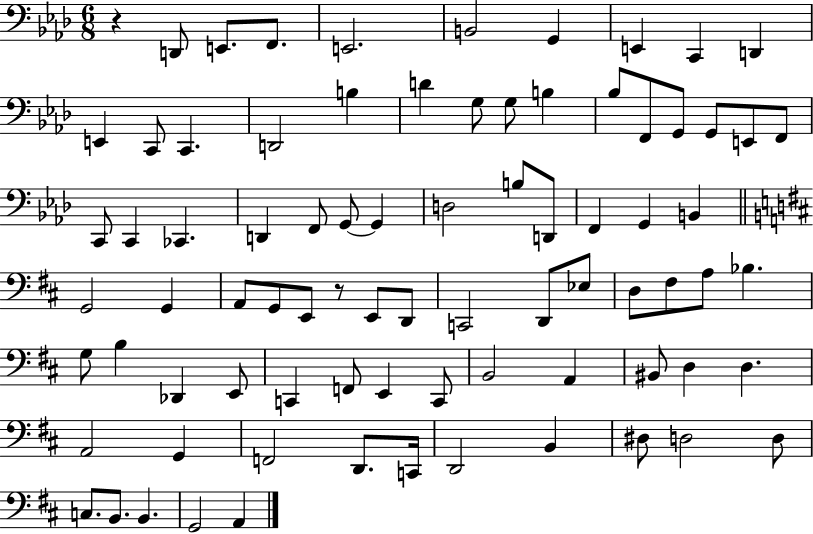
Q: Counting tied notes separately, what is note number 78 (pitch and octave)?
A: G2